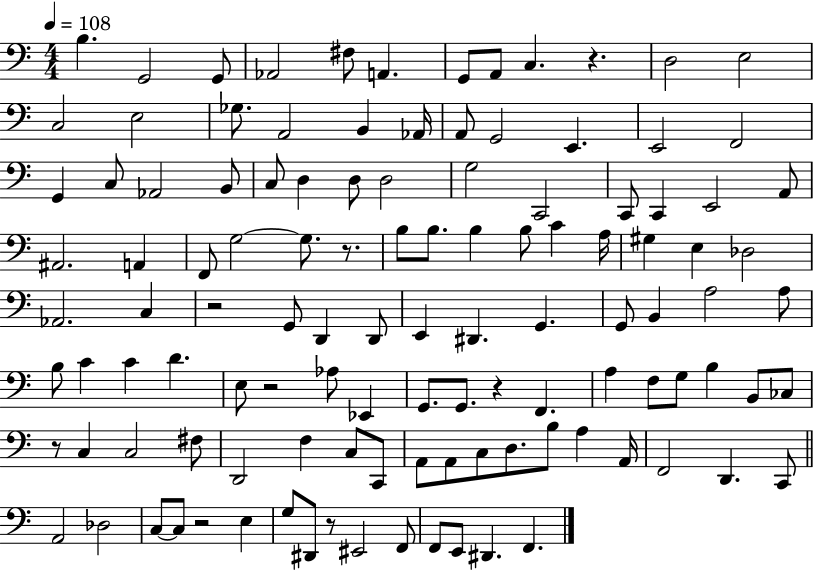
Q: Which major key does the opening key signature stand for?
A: C major